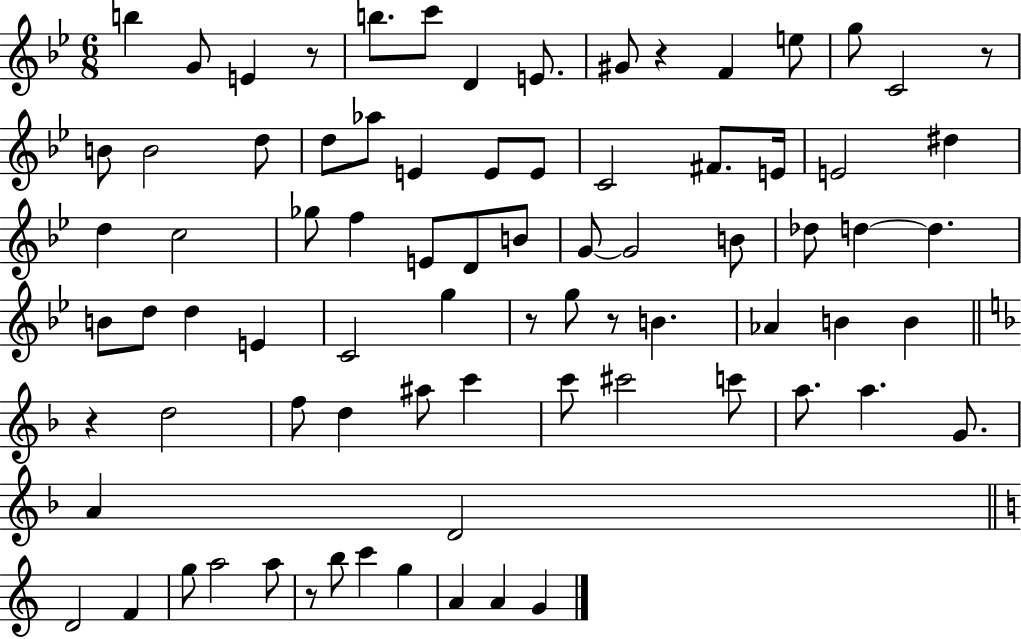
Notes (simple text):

B5/q G4/e E4/q R/e B5/e. C6/e D4/q E4/e. G#4/e R/q F4/q E5/e G5/e C4/h R/e B4/e B4/h D5/e D5/e Ab5/e E4/q E4/e E4/e C4/h F#4/e. E4/s E4/h D#5/q D5/q C5/h Gb5/e F5/q E4/e D4/e B4/e G4/e G4/h B4/e Db5/e D5/q D5/q. B4/e D5/e D5/q E4/q C4/h G5/q R/e G5/e R/e B4/q. Ab4/q B4/q B4/q R/q D5/h F5/e D5/q A#5/e C6/q C6/e C#6/h C6/e A5/e. A5/q. G4/e. A4/q D4/h D4/h F4/q G5/e A5/h A5/e R/e B5/e C6/q G5/q A4/q A4/q G4/q